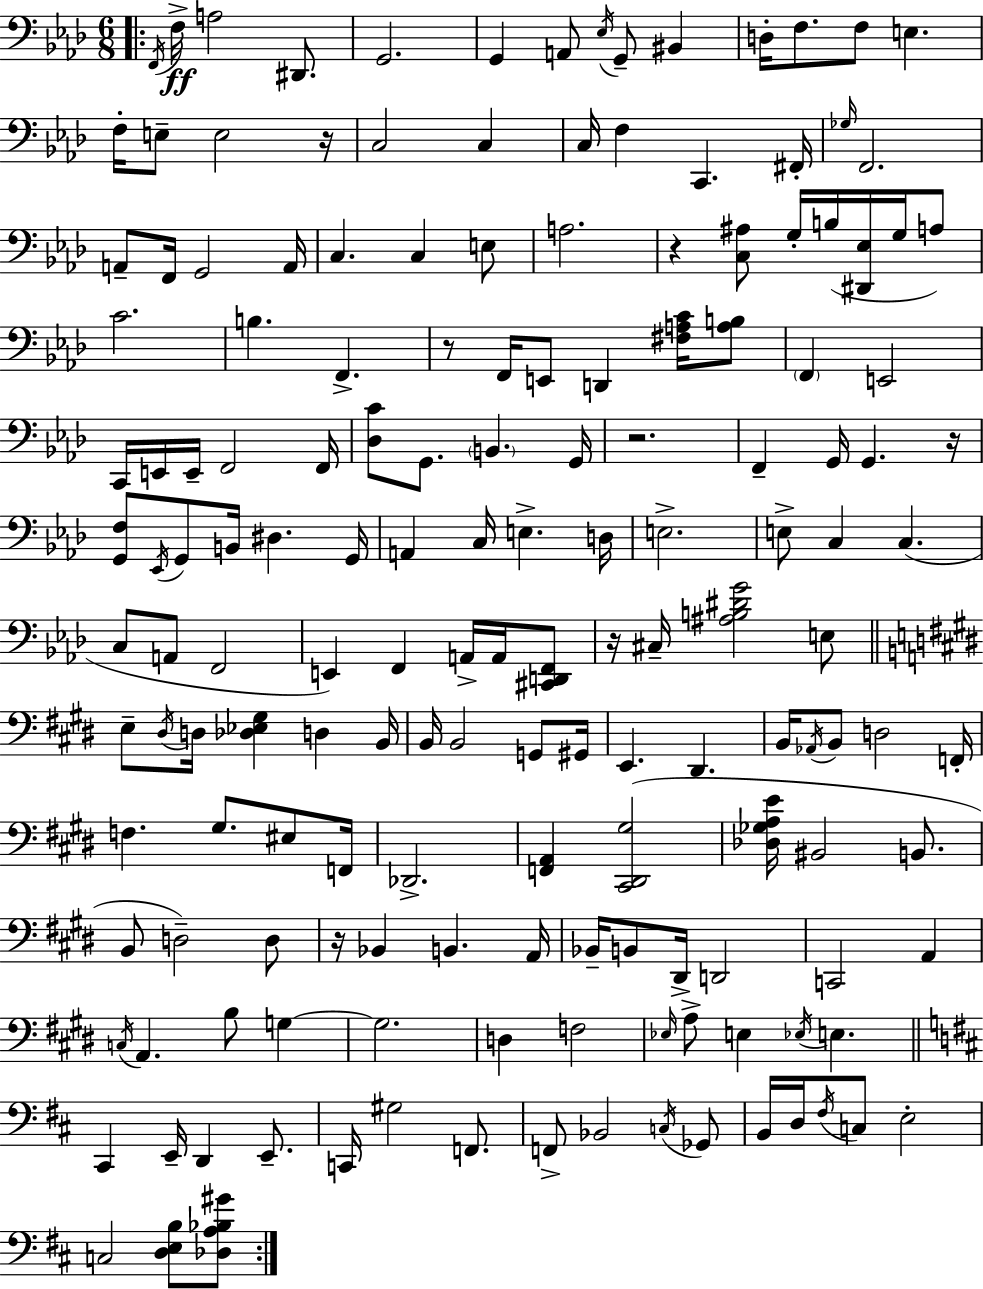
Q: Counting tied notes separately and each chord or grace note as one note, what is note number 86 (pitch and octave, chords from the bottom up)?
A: E3